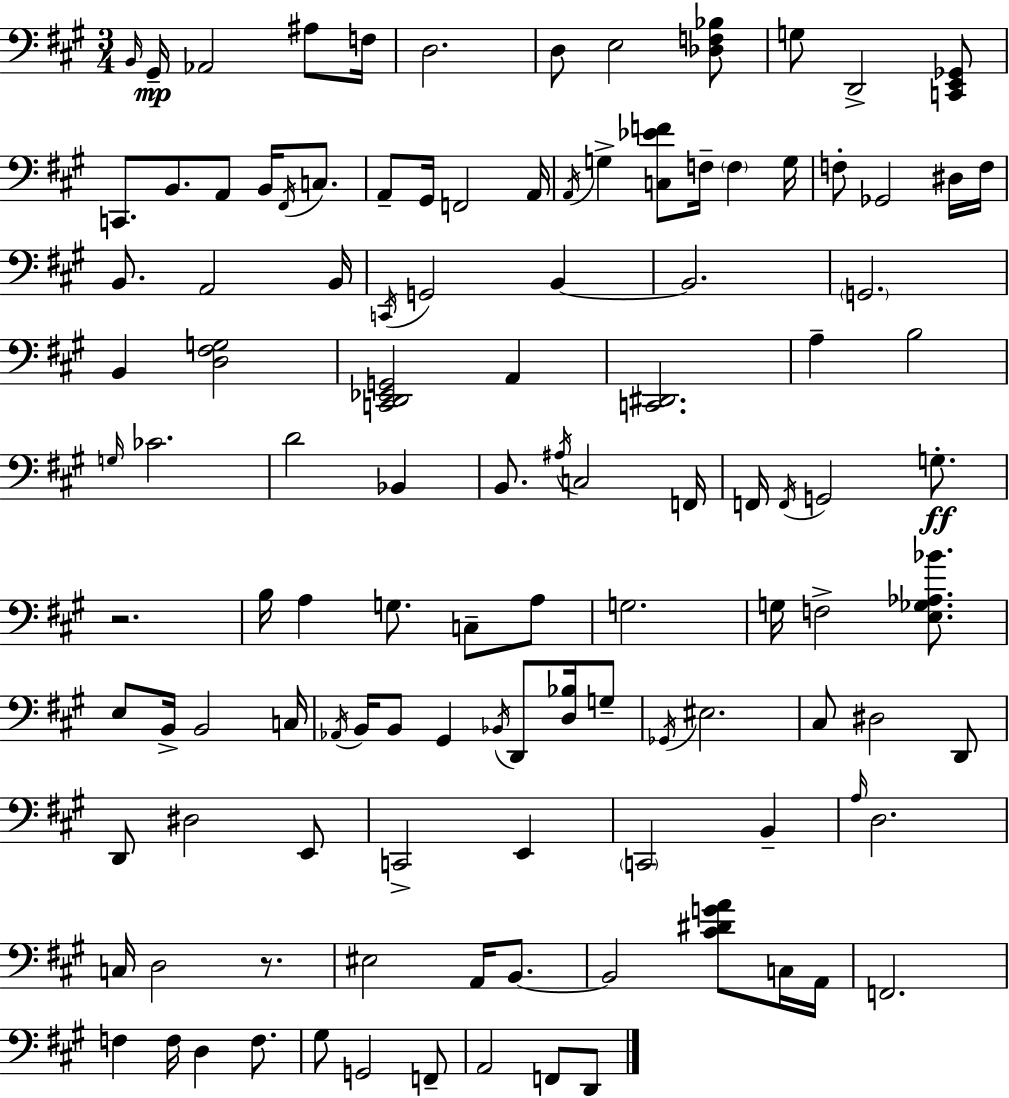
X:1
T:
M:3/4
L:1/8
K:A clef=bass
{B,,/2} !mp!!tenuto!G,,/2 _A,,4 ^A, =F,/2 | D,6 | D, E,4 [_D,=F,_B,] | =G, !accent!D,,4 [=C,,E,,_G,,] |
=C,,3/2 B,,3/2 A,, B,,/2 {/F,,/2} =C,3/2 | !tenuto!A,, G,,/2 =F,,4 A,,/2 | {/A,,/2} !accent!=G,2 [=C,_E=F] !tenuto!=F,/2 =F,2 =G,/2 | .=F, _G,,4 ^D,/2 =F,/2 |
B,,3/2 A,,4 B,,/2 | {/=C,,/2} =G,,4 B,,2- | B,,6 | =G,,6 |
B,,2 [D,F,=G,]4 | [=C,,D,,_E,,=G,,]4 A,,2 | [=C,,^D,,]6 | !tenuto!A,2 B,4 |
{=G,/2} _C6 | D4 _B,,2 | B,,3/2 {/^A,/2} =C,4 =F,,/2 | =F,,/2 {/=F,,/2} =G,,4 !ff!.=G,3/2 |
z6 | B,/2 A,2 =G,3/2 !tenuto!=C, A, | =G,6 | =G,/2 !accent!=F,4 [E,_G,_A,_B]3/2 |
E, !accent!B,,/2 B,,4 =C,/2 | {/_A,,/2} B,,/2 B,, G,,2 {/_B,,/2} D,, [D,_B,]/2 !tenuto!=G, | {/_G,,/2} ^E,6 | C, ^D,4 =D,, |
D,, ^D,4 E,, | !accent!=C,,4 E,,2 | =C,,4 !tenuto!B,,2 | {A,/2} D,6 |
=C,/2 D,4 z3/2 | ^E,4 A,,/2 B,,3/2- | B,,4 [C^D=GA] =C,/2 A,,/2 | =F,,6 |
=F,2 =F,/2 D,2 =F,3/2 | G, =G,,4 !tenuto!=F,, | A,,4 =F,, D,, |]